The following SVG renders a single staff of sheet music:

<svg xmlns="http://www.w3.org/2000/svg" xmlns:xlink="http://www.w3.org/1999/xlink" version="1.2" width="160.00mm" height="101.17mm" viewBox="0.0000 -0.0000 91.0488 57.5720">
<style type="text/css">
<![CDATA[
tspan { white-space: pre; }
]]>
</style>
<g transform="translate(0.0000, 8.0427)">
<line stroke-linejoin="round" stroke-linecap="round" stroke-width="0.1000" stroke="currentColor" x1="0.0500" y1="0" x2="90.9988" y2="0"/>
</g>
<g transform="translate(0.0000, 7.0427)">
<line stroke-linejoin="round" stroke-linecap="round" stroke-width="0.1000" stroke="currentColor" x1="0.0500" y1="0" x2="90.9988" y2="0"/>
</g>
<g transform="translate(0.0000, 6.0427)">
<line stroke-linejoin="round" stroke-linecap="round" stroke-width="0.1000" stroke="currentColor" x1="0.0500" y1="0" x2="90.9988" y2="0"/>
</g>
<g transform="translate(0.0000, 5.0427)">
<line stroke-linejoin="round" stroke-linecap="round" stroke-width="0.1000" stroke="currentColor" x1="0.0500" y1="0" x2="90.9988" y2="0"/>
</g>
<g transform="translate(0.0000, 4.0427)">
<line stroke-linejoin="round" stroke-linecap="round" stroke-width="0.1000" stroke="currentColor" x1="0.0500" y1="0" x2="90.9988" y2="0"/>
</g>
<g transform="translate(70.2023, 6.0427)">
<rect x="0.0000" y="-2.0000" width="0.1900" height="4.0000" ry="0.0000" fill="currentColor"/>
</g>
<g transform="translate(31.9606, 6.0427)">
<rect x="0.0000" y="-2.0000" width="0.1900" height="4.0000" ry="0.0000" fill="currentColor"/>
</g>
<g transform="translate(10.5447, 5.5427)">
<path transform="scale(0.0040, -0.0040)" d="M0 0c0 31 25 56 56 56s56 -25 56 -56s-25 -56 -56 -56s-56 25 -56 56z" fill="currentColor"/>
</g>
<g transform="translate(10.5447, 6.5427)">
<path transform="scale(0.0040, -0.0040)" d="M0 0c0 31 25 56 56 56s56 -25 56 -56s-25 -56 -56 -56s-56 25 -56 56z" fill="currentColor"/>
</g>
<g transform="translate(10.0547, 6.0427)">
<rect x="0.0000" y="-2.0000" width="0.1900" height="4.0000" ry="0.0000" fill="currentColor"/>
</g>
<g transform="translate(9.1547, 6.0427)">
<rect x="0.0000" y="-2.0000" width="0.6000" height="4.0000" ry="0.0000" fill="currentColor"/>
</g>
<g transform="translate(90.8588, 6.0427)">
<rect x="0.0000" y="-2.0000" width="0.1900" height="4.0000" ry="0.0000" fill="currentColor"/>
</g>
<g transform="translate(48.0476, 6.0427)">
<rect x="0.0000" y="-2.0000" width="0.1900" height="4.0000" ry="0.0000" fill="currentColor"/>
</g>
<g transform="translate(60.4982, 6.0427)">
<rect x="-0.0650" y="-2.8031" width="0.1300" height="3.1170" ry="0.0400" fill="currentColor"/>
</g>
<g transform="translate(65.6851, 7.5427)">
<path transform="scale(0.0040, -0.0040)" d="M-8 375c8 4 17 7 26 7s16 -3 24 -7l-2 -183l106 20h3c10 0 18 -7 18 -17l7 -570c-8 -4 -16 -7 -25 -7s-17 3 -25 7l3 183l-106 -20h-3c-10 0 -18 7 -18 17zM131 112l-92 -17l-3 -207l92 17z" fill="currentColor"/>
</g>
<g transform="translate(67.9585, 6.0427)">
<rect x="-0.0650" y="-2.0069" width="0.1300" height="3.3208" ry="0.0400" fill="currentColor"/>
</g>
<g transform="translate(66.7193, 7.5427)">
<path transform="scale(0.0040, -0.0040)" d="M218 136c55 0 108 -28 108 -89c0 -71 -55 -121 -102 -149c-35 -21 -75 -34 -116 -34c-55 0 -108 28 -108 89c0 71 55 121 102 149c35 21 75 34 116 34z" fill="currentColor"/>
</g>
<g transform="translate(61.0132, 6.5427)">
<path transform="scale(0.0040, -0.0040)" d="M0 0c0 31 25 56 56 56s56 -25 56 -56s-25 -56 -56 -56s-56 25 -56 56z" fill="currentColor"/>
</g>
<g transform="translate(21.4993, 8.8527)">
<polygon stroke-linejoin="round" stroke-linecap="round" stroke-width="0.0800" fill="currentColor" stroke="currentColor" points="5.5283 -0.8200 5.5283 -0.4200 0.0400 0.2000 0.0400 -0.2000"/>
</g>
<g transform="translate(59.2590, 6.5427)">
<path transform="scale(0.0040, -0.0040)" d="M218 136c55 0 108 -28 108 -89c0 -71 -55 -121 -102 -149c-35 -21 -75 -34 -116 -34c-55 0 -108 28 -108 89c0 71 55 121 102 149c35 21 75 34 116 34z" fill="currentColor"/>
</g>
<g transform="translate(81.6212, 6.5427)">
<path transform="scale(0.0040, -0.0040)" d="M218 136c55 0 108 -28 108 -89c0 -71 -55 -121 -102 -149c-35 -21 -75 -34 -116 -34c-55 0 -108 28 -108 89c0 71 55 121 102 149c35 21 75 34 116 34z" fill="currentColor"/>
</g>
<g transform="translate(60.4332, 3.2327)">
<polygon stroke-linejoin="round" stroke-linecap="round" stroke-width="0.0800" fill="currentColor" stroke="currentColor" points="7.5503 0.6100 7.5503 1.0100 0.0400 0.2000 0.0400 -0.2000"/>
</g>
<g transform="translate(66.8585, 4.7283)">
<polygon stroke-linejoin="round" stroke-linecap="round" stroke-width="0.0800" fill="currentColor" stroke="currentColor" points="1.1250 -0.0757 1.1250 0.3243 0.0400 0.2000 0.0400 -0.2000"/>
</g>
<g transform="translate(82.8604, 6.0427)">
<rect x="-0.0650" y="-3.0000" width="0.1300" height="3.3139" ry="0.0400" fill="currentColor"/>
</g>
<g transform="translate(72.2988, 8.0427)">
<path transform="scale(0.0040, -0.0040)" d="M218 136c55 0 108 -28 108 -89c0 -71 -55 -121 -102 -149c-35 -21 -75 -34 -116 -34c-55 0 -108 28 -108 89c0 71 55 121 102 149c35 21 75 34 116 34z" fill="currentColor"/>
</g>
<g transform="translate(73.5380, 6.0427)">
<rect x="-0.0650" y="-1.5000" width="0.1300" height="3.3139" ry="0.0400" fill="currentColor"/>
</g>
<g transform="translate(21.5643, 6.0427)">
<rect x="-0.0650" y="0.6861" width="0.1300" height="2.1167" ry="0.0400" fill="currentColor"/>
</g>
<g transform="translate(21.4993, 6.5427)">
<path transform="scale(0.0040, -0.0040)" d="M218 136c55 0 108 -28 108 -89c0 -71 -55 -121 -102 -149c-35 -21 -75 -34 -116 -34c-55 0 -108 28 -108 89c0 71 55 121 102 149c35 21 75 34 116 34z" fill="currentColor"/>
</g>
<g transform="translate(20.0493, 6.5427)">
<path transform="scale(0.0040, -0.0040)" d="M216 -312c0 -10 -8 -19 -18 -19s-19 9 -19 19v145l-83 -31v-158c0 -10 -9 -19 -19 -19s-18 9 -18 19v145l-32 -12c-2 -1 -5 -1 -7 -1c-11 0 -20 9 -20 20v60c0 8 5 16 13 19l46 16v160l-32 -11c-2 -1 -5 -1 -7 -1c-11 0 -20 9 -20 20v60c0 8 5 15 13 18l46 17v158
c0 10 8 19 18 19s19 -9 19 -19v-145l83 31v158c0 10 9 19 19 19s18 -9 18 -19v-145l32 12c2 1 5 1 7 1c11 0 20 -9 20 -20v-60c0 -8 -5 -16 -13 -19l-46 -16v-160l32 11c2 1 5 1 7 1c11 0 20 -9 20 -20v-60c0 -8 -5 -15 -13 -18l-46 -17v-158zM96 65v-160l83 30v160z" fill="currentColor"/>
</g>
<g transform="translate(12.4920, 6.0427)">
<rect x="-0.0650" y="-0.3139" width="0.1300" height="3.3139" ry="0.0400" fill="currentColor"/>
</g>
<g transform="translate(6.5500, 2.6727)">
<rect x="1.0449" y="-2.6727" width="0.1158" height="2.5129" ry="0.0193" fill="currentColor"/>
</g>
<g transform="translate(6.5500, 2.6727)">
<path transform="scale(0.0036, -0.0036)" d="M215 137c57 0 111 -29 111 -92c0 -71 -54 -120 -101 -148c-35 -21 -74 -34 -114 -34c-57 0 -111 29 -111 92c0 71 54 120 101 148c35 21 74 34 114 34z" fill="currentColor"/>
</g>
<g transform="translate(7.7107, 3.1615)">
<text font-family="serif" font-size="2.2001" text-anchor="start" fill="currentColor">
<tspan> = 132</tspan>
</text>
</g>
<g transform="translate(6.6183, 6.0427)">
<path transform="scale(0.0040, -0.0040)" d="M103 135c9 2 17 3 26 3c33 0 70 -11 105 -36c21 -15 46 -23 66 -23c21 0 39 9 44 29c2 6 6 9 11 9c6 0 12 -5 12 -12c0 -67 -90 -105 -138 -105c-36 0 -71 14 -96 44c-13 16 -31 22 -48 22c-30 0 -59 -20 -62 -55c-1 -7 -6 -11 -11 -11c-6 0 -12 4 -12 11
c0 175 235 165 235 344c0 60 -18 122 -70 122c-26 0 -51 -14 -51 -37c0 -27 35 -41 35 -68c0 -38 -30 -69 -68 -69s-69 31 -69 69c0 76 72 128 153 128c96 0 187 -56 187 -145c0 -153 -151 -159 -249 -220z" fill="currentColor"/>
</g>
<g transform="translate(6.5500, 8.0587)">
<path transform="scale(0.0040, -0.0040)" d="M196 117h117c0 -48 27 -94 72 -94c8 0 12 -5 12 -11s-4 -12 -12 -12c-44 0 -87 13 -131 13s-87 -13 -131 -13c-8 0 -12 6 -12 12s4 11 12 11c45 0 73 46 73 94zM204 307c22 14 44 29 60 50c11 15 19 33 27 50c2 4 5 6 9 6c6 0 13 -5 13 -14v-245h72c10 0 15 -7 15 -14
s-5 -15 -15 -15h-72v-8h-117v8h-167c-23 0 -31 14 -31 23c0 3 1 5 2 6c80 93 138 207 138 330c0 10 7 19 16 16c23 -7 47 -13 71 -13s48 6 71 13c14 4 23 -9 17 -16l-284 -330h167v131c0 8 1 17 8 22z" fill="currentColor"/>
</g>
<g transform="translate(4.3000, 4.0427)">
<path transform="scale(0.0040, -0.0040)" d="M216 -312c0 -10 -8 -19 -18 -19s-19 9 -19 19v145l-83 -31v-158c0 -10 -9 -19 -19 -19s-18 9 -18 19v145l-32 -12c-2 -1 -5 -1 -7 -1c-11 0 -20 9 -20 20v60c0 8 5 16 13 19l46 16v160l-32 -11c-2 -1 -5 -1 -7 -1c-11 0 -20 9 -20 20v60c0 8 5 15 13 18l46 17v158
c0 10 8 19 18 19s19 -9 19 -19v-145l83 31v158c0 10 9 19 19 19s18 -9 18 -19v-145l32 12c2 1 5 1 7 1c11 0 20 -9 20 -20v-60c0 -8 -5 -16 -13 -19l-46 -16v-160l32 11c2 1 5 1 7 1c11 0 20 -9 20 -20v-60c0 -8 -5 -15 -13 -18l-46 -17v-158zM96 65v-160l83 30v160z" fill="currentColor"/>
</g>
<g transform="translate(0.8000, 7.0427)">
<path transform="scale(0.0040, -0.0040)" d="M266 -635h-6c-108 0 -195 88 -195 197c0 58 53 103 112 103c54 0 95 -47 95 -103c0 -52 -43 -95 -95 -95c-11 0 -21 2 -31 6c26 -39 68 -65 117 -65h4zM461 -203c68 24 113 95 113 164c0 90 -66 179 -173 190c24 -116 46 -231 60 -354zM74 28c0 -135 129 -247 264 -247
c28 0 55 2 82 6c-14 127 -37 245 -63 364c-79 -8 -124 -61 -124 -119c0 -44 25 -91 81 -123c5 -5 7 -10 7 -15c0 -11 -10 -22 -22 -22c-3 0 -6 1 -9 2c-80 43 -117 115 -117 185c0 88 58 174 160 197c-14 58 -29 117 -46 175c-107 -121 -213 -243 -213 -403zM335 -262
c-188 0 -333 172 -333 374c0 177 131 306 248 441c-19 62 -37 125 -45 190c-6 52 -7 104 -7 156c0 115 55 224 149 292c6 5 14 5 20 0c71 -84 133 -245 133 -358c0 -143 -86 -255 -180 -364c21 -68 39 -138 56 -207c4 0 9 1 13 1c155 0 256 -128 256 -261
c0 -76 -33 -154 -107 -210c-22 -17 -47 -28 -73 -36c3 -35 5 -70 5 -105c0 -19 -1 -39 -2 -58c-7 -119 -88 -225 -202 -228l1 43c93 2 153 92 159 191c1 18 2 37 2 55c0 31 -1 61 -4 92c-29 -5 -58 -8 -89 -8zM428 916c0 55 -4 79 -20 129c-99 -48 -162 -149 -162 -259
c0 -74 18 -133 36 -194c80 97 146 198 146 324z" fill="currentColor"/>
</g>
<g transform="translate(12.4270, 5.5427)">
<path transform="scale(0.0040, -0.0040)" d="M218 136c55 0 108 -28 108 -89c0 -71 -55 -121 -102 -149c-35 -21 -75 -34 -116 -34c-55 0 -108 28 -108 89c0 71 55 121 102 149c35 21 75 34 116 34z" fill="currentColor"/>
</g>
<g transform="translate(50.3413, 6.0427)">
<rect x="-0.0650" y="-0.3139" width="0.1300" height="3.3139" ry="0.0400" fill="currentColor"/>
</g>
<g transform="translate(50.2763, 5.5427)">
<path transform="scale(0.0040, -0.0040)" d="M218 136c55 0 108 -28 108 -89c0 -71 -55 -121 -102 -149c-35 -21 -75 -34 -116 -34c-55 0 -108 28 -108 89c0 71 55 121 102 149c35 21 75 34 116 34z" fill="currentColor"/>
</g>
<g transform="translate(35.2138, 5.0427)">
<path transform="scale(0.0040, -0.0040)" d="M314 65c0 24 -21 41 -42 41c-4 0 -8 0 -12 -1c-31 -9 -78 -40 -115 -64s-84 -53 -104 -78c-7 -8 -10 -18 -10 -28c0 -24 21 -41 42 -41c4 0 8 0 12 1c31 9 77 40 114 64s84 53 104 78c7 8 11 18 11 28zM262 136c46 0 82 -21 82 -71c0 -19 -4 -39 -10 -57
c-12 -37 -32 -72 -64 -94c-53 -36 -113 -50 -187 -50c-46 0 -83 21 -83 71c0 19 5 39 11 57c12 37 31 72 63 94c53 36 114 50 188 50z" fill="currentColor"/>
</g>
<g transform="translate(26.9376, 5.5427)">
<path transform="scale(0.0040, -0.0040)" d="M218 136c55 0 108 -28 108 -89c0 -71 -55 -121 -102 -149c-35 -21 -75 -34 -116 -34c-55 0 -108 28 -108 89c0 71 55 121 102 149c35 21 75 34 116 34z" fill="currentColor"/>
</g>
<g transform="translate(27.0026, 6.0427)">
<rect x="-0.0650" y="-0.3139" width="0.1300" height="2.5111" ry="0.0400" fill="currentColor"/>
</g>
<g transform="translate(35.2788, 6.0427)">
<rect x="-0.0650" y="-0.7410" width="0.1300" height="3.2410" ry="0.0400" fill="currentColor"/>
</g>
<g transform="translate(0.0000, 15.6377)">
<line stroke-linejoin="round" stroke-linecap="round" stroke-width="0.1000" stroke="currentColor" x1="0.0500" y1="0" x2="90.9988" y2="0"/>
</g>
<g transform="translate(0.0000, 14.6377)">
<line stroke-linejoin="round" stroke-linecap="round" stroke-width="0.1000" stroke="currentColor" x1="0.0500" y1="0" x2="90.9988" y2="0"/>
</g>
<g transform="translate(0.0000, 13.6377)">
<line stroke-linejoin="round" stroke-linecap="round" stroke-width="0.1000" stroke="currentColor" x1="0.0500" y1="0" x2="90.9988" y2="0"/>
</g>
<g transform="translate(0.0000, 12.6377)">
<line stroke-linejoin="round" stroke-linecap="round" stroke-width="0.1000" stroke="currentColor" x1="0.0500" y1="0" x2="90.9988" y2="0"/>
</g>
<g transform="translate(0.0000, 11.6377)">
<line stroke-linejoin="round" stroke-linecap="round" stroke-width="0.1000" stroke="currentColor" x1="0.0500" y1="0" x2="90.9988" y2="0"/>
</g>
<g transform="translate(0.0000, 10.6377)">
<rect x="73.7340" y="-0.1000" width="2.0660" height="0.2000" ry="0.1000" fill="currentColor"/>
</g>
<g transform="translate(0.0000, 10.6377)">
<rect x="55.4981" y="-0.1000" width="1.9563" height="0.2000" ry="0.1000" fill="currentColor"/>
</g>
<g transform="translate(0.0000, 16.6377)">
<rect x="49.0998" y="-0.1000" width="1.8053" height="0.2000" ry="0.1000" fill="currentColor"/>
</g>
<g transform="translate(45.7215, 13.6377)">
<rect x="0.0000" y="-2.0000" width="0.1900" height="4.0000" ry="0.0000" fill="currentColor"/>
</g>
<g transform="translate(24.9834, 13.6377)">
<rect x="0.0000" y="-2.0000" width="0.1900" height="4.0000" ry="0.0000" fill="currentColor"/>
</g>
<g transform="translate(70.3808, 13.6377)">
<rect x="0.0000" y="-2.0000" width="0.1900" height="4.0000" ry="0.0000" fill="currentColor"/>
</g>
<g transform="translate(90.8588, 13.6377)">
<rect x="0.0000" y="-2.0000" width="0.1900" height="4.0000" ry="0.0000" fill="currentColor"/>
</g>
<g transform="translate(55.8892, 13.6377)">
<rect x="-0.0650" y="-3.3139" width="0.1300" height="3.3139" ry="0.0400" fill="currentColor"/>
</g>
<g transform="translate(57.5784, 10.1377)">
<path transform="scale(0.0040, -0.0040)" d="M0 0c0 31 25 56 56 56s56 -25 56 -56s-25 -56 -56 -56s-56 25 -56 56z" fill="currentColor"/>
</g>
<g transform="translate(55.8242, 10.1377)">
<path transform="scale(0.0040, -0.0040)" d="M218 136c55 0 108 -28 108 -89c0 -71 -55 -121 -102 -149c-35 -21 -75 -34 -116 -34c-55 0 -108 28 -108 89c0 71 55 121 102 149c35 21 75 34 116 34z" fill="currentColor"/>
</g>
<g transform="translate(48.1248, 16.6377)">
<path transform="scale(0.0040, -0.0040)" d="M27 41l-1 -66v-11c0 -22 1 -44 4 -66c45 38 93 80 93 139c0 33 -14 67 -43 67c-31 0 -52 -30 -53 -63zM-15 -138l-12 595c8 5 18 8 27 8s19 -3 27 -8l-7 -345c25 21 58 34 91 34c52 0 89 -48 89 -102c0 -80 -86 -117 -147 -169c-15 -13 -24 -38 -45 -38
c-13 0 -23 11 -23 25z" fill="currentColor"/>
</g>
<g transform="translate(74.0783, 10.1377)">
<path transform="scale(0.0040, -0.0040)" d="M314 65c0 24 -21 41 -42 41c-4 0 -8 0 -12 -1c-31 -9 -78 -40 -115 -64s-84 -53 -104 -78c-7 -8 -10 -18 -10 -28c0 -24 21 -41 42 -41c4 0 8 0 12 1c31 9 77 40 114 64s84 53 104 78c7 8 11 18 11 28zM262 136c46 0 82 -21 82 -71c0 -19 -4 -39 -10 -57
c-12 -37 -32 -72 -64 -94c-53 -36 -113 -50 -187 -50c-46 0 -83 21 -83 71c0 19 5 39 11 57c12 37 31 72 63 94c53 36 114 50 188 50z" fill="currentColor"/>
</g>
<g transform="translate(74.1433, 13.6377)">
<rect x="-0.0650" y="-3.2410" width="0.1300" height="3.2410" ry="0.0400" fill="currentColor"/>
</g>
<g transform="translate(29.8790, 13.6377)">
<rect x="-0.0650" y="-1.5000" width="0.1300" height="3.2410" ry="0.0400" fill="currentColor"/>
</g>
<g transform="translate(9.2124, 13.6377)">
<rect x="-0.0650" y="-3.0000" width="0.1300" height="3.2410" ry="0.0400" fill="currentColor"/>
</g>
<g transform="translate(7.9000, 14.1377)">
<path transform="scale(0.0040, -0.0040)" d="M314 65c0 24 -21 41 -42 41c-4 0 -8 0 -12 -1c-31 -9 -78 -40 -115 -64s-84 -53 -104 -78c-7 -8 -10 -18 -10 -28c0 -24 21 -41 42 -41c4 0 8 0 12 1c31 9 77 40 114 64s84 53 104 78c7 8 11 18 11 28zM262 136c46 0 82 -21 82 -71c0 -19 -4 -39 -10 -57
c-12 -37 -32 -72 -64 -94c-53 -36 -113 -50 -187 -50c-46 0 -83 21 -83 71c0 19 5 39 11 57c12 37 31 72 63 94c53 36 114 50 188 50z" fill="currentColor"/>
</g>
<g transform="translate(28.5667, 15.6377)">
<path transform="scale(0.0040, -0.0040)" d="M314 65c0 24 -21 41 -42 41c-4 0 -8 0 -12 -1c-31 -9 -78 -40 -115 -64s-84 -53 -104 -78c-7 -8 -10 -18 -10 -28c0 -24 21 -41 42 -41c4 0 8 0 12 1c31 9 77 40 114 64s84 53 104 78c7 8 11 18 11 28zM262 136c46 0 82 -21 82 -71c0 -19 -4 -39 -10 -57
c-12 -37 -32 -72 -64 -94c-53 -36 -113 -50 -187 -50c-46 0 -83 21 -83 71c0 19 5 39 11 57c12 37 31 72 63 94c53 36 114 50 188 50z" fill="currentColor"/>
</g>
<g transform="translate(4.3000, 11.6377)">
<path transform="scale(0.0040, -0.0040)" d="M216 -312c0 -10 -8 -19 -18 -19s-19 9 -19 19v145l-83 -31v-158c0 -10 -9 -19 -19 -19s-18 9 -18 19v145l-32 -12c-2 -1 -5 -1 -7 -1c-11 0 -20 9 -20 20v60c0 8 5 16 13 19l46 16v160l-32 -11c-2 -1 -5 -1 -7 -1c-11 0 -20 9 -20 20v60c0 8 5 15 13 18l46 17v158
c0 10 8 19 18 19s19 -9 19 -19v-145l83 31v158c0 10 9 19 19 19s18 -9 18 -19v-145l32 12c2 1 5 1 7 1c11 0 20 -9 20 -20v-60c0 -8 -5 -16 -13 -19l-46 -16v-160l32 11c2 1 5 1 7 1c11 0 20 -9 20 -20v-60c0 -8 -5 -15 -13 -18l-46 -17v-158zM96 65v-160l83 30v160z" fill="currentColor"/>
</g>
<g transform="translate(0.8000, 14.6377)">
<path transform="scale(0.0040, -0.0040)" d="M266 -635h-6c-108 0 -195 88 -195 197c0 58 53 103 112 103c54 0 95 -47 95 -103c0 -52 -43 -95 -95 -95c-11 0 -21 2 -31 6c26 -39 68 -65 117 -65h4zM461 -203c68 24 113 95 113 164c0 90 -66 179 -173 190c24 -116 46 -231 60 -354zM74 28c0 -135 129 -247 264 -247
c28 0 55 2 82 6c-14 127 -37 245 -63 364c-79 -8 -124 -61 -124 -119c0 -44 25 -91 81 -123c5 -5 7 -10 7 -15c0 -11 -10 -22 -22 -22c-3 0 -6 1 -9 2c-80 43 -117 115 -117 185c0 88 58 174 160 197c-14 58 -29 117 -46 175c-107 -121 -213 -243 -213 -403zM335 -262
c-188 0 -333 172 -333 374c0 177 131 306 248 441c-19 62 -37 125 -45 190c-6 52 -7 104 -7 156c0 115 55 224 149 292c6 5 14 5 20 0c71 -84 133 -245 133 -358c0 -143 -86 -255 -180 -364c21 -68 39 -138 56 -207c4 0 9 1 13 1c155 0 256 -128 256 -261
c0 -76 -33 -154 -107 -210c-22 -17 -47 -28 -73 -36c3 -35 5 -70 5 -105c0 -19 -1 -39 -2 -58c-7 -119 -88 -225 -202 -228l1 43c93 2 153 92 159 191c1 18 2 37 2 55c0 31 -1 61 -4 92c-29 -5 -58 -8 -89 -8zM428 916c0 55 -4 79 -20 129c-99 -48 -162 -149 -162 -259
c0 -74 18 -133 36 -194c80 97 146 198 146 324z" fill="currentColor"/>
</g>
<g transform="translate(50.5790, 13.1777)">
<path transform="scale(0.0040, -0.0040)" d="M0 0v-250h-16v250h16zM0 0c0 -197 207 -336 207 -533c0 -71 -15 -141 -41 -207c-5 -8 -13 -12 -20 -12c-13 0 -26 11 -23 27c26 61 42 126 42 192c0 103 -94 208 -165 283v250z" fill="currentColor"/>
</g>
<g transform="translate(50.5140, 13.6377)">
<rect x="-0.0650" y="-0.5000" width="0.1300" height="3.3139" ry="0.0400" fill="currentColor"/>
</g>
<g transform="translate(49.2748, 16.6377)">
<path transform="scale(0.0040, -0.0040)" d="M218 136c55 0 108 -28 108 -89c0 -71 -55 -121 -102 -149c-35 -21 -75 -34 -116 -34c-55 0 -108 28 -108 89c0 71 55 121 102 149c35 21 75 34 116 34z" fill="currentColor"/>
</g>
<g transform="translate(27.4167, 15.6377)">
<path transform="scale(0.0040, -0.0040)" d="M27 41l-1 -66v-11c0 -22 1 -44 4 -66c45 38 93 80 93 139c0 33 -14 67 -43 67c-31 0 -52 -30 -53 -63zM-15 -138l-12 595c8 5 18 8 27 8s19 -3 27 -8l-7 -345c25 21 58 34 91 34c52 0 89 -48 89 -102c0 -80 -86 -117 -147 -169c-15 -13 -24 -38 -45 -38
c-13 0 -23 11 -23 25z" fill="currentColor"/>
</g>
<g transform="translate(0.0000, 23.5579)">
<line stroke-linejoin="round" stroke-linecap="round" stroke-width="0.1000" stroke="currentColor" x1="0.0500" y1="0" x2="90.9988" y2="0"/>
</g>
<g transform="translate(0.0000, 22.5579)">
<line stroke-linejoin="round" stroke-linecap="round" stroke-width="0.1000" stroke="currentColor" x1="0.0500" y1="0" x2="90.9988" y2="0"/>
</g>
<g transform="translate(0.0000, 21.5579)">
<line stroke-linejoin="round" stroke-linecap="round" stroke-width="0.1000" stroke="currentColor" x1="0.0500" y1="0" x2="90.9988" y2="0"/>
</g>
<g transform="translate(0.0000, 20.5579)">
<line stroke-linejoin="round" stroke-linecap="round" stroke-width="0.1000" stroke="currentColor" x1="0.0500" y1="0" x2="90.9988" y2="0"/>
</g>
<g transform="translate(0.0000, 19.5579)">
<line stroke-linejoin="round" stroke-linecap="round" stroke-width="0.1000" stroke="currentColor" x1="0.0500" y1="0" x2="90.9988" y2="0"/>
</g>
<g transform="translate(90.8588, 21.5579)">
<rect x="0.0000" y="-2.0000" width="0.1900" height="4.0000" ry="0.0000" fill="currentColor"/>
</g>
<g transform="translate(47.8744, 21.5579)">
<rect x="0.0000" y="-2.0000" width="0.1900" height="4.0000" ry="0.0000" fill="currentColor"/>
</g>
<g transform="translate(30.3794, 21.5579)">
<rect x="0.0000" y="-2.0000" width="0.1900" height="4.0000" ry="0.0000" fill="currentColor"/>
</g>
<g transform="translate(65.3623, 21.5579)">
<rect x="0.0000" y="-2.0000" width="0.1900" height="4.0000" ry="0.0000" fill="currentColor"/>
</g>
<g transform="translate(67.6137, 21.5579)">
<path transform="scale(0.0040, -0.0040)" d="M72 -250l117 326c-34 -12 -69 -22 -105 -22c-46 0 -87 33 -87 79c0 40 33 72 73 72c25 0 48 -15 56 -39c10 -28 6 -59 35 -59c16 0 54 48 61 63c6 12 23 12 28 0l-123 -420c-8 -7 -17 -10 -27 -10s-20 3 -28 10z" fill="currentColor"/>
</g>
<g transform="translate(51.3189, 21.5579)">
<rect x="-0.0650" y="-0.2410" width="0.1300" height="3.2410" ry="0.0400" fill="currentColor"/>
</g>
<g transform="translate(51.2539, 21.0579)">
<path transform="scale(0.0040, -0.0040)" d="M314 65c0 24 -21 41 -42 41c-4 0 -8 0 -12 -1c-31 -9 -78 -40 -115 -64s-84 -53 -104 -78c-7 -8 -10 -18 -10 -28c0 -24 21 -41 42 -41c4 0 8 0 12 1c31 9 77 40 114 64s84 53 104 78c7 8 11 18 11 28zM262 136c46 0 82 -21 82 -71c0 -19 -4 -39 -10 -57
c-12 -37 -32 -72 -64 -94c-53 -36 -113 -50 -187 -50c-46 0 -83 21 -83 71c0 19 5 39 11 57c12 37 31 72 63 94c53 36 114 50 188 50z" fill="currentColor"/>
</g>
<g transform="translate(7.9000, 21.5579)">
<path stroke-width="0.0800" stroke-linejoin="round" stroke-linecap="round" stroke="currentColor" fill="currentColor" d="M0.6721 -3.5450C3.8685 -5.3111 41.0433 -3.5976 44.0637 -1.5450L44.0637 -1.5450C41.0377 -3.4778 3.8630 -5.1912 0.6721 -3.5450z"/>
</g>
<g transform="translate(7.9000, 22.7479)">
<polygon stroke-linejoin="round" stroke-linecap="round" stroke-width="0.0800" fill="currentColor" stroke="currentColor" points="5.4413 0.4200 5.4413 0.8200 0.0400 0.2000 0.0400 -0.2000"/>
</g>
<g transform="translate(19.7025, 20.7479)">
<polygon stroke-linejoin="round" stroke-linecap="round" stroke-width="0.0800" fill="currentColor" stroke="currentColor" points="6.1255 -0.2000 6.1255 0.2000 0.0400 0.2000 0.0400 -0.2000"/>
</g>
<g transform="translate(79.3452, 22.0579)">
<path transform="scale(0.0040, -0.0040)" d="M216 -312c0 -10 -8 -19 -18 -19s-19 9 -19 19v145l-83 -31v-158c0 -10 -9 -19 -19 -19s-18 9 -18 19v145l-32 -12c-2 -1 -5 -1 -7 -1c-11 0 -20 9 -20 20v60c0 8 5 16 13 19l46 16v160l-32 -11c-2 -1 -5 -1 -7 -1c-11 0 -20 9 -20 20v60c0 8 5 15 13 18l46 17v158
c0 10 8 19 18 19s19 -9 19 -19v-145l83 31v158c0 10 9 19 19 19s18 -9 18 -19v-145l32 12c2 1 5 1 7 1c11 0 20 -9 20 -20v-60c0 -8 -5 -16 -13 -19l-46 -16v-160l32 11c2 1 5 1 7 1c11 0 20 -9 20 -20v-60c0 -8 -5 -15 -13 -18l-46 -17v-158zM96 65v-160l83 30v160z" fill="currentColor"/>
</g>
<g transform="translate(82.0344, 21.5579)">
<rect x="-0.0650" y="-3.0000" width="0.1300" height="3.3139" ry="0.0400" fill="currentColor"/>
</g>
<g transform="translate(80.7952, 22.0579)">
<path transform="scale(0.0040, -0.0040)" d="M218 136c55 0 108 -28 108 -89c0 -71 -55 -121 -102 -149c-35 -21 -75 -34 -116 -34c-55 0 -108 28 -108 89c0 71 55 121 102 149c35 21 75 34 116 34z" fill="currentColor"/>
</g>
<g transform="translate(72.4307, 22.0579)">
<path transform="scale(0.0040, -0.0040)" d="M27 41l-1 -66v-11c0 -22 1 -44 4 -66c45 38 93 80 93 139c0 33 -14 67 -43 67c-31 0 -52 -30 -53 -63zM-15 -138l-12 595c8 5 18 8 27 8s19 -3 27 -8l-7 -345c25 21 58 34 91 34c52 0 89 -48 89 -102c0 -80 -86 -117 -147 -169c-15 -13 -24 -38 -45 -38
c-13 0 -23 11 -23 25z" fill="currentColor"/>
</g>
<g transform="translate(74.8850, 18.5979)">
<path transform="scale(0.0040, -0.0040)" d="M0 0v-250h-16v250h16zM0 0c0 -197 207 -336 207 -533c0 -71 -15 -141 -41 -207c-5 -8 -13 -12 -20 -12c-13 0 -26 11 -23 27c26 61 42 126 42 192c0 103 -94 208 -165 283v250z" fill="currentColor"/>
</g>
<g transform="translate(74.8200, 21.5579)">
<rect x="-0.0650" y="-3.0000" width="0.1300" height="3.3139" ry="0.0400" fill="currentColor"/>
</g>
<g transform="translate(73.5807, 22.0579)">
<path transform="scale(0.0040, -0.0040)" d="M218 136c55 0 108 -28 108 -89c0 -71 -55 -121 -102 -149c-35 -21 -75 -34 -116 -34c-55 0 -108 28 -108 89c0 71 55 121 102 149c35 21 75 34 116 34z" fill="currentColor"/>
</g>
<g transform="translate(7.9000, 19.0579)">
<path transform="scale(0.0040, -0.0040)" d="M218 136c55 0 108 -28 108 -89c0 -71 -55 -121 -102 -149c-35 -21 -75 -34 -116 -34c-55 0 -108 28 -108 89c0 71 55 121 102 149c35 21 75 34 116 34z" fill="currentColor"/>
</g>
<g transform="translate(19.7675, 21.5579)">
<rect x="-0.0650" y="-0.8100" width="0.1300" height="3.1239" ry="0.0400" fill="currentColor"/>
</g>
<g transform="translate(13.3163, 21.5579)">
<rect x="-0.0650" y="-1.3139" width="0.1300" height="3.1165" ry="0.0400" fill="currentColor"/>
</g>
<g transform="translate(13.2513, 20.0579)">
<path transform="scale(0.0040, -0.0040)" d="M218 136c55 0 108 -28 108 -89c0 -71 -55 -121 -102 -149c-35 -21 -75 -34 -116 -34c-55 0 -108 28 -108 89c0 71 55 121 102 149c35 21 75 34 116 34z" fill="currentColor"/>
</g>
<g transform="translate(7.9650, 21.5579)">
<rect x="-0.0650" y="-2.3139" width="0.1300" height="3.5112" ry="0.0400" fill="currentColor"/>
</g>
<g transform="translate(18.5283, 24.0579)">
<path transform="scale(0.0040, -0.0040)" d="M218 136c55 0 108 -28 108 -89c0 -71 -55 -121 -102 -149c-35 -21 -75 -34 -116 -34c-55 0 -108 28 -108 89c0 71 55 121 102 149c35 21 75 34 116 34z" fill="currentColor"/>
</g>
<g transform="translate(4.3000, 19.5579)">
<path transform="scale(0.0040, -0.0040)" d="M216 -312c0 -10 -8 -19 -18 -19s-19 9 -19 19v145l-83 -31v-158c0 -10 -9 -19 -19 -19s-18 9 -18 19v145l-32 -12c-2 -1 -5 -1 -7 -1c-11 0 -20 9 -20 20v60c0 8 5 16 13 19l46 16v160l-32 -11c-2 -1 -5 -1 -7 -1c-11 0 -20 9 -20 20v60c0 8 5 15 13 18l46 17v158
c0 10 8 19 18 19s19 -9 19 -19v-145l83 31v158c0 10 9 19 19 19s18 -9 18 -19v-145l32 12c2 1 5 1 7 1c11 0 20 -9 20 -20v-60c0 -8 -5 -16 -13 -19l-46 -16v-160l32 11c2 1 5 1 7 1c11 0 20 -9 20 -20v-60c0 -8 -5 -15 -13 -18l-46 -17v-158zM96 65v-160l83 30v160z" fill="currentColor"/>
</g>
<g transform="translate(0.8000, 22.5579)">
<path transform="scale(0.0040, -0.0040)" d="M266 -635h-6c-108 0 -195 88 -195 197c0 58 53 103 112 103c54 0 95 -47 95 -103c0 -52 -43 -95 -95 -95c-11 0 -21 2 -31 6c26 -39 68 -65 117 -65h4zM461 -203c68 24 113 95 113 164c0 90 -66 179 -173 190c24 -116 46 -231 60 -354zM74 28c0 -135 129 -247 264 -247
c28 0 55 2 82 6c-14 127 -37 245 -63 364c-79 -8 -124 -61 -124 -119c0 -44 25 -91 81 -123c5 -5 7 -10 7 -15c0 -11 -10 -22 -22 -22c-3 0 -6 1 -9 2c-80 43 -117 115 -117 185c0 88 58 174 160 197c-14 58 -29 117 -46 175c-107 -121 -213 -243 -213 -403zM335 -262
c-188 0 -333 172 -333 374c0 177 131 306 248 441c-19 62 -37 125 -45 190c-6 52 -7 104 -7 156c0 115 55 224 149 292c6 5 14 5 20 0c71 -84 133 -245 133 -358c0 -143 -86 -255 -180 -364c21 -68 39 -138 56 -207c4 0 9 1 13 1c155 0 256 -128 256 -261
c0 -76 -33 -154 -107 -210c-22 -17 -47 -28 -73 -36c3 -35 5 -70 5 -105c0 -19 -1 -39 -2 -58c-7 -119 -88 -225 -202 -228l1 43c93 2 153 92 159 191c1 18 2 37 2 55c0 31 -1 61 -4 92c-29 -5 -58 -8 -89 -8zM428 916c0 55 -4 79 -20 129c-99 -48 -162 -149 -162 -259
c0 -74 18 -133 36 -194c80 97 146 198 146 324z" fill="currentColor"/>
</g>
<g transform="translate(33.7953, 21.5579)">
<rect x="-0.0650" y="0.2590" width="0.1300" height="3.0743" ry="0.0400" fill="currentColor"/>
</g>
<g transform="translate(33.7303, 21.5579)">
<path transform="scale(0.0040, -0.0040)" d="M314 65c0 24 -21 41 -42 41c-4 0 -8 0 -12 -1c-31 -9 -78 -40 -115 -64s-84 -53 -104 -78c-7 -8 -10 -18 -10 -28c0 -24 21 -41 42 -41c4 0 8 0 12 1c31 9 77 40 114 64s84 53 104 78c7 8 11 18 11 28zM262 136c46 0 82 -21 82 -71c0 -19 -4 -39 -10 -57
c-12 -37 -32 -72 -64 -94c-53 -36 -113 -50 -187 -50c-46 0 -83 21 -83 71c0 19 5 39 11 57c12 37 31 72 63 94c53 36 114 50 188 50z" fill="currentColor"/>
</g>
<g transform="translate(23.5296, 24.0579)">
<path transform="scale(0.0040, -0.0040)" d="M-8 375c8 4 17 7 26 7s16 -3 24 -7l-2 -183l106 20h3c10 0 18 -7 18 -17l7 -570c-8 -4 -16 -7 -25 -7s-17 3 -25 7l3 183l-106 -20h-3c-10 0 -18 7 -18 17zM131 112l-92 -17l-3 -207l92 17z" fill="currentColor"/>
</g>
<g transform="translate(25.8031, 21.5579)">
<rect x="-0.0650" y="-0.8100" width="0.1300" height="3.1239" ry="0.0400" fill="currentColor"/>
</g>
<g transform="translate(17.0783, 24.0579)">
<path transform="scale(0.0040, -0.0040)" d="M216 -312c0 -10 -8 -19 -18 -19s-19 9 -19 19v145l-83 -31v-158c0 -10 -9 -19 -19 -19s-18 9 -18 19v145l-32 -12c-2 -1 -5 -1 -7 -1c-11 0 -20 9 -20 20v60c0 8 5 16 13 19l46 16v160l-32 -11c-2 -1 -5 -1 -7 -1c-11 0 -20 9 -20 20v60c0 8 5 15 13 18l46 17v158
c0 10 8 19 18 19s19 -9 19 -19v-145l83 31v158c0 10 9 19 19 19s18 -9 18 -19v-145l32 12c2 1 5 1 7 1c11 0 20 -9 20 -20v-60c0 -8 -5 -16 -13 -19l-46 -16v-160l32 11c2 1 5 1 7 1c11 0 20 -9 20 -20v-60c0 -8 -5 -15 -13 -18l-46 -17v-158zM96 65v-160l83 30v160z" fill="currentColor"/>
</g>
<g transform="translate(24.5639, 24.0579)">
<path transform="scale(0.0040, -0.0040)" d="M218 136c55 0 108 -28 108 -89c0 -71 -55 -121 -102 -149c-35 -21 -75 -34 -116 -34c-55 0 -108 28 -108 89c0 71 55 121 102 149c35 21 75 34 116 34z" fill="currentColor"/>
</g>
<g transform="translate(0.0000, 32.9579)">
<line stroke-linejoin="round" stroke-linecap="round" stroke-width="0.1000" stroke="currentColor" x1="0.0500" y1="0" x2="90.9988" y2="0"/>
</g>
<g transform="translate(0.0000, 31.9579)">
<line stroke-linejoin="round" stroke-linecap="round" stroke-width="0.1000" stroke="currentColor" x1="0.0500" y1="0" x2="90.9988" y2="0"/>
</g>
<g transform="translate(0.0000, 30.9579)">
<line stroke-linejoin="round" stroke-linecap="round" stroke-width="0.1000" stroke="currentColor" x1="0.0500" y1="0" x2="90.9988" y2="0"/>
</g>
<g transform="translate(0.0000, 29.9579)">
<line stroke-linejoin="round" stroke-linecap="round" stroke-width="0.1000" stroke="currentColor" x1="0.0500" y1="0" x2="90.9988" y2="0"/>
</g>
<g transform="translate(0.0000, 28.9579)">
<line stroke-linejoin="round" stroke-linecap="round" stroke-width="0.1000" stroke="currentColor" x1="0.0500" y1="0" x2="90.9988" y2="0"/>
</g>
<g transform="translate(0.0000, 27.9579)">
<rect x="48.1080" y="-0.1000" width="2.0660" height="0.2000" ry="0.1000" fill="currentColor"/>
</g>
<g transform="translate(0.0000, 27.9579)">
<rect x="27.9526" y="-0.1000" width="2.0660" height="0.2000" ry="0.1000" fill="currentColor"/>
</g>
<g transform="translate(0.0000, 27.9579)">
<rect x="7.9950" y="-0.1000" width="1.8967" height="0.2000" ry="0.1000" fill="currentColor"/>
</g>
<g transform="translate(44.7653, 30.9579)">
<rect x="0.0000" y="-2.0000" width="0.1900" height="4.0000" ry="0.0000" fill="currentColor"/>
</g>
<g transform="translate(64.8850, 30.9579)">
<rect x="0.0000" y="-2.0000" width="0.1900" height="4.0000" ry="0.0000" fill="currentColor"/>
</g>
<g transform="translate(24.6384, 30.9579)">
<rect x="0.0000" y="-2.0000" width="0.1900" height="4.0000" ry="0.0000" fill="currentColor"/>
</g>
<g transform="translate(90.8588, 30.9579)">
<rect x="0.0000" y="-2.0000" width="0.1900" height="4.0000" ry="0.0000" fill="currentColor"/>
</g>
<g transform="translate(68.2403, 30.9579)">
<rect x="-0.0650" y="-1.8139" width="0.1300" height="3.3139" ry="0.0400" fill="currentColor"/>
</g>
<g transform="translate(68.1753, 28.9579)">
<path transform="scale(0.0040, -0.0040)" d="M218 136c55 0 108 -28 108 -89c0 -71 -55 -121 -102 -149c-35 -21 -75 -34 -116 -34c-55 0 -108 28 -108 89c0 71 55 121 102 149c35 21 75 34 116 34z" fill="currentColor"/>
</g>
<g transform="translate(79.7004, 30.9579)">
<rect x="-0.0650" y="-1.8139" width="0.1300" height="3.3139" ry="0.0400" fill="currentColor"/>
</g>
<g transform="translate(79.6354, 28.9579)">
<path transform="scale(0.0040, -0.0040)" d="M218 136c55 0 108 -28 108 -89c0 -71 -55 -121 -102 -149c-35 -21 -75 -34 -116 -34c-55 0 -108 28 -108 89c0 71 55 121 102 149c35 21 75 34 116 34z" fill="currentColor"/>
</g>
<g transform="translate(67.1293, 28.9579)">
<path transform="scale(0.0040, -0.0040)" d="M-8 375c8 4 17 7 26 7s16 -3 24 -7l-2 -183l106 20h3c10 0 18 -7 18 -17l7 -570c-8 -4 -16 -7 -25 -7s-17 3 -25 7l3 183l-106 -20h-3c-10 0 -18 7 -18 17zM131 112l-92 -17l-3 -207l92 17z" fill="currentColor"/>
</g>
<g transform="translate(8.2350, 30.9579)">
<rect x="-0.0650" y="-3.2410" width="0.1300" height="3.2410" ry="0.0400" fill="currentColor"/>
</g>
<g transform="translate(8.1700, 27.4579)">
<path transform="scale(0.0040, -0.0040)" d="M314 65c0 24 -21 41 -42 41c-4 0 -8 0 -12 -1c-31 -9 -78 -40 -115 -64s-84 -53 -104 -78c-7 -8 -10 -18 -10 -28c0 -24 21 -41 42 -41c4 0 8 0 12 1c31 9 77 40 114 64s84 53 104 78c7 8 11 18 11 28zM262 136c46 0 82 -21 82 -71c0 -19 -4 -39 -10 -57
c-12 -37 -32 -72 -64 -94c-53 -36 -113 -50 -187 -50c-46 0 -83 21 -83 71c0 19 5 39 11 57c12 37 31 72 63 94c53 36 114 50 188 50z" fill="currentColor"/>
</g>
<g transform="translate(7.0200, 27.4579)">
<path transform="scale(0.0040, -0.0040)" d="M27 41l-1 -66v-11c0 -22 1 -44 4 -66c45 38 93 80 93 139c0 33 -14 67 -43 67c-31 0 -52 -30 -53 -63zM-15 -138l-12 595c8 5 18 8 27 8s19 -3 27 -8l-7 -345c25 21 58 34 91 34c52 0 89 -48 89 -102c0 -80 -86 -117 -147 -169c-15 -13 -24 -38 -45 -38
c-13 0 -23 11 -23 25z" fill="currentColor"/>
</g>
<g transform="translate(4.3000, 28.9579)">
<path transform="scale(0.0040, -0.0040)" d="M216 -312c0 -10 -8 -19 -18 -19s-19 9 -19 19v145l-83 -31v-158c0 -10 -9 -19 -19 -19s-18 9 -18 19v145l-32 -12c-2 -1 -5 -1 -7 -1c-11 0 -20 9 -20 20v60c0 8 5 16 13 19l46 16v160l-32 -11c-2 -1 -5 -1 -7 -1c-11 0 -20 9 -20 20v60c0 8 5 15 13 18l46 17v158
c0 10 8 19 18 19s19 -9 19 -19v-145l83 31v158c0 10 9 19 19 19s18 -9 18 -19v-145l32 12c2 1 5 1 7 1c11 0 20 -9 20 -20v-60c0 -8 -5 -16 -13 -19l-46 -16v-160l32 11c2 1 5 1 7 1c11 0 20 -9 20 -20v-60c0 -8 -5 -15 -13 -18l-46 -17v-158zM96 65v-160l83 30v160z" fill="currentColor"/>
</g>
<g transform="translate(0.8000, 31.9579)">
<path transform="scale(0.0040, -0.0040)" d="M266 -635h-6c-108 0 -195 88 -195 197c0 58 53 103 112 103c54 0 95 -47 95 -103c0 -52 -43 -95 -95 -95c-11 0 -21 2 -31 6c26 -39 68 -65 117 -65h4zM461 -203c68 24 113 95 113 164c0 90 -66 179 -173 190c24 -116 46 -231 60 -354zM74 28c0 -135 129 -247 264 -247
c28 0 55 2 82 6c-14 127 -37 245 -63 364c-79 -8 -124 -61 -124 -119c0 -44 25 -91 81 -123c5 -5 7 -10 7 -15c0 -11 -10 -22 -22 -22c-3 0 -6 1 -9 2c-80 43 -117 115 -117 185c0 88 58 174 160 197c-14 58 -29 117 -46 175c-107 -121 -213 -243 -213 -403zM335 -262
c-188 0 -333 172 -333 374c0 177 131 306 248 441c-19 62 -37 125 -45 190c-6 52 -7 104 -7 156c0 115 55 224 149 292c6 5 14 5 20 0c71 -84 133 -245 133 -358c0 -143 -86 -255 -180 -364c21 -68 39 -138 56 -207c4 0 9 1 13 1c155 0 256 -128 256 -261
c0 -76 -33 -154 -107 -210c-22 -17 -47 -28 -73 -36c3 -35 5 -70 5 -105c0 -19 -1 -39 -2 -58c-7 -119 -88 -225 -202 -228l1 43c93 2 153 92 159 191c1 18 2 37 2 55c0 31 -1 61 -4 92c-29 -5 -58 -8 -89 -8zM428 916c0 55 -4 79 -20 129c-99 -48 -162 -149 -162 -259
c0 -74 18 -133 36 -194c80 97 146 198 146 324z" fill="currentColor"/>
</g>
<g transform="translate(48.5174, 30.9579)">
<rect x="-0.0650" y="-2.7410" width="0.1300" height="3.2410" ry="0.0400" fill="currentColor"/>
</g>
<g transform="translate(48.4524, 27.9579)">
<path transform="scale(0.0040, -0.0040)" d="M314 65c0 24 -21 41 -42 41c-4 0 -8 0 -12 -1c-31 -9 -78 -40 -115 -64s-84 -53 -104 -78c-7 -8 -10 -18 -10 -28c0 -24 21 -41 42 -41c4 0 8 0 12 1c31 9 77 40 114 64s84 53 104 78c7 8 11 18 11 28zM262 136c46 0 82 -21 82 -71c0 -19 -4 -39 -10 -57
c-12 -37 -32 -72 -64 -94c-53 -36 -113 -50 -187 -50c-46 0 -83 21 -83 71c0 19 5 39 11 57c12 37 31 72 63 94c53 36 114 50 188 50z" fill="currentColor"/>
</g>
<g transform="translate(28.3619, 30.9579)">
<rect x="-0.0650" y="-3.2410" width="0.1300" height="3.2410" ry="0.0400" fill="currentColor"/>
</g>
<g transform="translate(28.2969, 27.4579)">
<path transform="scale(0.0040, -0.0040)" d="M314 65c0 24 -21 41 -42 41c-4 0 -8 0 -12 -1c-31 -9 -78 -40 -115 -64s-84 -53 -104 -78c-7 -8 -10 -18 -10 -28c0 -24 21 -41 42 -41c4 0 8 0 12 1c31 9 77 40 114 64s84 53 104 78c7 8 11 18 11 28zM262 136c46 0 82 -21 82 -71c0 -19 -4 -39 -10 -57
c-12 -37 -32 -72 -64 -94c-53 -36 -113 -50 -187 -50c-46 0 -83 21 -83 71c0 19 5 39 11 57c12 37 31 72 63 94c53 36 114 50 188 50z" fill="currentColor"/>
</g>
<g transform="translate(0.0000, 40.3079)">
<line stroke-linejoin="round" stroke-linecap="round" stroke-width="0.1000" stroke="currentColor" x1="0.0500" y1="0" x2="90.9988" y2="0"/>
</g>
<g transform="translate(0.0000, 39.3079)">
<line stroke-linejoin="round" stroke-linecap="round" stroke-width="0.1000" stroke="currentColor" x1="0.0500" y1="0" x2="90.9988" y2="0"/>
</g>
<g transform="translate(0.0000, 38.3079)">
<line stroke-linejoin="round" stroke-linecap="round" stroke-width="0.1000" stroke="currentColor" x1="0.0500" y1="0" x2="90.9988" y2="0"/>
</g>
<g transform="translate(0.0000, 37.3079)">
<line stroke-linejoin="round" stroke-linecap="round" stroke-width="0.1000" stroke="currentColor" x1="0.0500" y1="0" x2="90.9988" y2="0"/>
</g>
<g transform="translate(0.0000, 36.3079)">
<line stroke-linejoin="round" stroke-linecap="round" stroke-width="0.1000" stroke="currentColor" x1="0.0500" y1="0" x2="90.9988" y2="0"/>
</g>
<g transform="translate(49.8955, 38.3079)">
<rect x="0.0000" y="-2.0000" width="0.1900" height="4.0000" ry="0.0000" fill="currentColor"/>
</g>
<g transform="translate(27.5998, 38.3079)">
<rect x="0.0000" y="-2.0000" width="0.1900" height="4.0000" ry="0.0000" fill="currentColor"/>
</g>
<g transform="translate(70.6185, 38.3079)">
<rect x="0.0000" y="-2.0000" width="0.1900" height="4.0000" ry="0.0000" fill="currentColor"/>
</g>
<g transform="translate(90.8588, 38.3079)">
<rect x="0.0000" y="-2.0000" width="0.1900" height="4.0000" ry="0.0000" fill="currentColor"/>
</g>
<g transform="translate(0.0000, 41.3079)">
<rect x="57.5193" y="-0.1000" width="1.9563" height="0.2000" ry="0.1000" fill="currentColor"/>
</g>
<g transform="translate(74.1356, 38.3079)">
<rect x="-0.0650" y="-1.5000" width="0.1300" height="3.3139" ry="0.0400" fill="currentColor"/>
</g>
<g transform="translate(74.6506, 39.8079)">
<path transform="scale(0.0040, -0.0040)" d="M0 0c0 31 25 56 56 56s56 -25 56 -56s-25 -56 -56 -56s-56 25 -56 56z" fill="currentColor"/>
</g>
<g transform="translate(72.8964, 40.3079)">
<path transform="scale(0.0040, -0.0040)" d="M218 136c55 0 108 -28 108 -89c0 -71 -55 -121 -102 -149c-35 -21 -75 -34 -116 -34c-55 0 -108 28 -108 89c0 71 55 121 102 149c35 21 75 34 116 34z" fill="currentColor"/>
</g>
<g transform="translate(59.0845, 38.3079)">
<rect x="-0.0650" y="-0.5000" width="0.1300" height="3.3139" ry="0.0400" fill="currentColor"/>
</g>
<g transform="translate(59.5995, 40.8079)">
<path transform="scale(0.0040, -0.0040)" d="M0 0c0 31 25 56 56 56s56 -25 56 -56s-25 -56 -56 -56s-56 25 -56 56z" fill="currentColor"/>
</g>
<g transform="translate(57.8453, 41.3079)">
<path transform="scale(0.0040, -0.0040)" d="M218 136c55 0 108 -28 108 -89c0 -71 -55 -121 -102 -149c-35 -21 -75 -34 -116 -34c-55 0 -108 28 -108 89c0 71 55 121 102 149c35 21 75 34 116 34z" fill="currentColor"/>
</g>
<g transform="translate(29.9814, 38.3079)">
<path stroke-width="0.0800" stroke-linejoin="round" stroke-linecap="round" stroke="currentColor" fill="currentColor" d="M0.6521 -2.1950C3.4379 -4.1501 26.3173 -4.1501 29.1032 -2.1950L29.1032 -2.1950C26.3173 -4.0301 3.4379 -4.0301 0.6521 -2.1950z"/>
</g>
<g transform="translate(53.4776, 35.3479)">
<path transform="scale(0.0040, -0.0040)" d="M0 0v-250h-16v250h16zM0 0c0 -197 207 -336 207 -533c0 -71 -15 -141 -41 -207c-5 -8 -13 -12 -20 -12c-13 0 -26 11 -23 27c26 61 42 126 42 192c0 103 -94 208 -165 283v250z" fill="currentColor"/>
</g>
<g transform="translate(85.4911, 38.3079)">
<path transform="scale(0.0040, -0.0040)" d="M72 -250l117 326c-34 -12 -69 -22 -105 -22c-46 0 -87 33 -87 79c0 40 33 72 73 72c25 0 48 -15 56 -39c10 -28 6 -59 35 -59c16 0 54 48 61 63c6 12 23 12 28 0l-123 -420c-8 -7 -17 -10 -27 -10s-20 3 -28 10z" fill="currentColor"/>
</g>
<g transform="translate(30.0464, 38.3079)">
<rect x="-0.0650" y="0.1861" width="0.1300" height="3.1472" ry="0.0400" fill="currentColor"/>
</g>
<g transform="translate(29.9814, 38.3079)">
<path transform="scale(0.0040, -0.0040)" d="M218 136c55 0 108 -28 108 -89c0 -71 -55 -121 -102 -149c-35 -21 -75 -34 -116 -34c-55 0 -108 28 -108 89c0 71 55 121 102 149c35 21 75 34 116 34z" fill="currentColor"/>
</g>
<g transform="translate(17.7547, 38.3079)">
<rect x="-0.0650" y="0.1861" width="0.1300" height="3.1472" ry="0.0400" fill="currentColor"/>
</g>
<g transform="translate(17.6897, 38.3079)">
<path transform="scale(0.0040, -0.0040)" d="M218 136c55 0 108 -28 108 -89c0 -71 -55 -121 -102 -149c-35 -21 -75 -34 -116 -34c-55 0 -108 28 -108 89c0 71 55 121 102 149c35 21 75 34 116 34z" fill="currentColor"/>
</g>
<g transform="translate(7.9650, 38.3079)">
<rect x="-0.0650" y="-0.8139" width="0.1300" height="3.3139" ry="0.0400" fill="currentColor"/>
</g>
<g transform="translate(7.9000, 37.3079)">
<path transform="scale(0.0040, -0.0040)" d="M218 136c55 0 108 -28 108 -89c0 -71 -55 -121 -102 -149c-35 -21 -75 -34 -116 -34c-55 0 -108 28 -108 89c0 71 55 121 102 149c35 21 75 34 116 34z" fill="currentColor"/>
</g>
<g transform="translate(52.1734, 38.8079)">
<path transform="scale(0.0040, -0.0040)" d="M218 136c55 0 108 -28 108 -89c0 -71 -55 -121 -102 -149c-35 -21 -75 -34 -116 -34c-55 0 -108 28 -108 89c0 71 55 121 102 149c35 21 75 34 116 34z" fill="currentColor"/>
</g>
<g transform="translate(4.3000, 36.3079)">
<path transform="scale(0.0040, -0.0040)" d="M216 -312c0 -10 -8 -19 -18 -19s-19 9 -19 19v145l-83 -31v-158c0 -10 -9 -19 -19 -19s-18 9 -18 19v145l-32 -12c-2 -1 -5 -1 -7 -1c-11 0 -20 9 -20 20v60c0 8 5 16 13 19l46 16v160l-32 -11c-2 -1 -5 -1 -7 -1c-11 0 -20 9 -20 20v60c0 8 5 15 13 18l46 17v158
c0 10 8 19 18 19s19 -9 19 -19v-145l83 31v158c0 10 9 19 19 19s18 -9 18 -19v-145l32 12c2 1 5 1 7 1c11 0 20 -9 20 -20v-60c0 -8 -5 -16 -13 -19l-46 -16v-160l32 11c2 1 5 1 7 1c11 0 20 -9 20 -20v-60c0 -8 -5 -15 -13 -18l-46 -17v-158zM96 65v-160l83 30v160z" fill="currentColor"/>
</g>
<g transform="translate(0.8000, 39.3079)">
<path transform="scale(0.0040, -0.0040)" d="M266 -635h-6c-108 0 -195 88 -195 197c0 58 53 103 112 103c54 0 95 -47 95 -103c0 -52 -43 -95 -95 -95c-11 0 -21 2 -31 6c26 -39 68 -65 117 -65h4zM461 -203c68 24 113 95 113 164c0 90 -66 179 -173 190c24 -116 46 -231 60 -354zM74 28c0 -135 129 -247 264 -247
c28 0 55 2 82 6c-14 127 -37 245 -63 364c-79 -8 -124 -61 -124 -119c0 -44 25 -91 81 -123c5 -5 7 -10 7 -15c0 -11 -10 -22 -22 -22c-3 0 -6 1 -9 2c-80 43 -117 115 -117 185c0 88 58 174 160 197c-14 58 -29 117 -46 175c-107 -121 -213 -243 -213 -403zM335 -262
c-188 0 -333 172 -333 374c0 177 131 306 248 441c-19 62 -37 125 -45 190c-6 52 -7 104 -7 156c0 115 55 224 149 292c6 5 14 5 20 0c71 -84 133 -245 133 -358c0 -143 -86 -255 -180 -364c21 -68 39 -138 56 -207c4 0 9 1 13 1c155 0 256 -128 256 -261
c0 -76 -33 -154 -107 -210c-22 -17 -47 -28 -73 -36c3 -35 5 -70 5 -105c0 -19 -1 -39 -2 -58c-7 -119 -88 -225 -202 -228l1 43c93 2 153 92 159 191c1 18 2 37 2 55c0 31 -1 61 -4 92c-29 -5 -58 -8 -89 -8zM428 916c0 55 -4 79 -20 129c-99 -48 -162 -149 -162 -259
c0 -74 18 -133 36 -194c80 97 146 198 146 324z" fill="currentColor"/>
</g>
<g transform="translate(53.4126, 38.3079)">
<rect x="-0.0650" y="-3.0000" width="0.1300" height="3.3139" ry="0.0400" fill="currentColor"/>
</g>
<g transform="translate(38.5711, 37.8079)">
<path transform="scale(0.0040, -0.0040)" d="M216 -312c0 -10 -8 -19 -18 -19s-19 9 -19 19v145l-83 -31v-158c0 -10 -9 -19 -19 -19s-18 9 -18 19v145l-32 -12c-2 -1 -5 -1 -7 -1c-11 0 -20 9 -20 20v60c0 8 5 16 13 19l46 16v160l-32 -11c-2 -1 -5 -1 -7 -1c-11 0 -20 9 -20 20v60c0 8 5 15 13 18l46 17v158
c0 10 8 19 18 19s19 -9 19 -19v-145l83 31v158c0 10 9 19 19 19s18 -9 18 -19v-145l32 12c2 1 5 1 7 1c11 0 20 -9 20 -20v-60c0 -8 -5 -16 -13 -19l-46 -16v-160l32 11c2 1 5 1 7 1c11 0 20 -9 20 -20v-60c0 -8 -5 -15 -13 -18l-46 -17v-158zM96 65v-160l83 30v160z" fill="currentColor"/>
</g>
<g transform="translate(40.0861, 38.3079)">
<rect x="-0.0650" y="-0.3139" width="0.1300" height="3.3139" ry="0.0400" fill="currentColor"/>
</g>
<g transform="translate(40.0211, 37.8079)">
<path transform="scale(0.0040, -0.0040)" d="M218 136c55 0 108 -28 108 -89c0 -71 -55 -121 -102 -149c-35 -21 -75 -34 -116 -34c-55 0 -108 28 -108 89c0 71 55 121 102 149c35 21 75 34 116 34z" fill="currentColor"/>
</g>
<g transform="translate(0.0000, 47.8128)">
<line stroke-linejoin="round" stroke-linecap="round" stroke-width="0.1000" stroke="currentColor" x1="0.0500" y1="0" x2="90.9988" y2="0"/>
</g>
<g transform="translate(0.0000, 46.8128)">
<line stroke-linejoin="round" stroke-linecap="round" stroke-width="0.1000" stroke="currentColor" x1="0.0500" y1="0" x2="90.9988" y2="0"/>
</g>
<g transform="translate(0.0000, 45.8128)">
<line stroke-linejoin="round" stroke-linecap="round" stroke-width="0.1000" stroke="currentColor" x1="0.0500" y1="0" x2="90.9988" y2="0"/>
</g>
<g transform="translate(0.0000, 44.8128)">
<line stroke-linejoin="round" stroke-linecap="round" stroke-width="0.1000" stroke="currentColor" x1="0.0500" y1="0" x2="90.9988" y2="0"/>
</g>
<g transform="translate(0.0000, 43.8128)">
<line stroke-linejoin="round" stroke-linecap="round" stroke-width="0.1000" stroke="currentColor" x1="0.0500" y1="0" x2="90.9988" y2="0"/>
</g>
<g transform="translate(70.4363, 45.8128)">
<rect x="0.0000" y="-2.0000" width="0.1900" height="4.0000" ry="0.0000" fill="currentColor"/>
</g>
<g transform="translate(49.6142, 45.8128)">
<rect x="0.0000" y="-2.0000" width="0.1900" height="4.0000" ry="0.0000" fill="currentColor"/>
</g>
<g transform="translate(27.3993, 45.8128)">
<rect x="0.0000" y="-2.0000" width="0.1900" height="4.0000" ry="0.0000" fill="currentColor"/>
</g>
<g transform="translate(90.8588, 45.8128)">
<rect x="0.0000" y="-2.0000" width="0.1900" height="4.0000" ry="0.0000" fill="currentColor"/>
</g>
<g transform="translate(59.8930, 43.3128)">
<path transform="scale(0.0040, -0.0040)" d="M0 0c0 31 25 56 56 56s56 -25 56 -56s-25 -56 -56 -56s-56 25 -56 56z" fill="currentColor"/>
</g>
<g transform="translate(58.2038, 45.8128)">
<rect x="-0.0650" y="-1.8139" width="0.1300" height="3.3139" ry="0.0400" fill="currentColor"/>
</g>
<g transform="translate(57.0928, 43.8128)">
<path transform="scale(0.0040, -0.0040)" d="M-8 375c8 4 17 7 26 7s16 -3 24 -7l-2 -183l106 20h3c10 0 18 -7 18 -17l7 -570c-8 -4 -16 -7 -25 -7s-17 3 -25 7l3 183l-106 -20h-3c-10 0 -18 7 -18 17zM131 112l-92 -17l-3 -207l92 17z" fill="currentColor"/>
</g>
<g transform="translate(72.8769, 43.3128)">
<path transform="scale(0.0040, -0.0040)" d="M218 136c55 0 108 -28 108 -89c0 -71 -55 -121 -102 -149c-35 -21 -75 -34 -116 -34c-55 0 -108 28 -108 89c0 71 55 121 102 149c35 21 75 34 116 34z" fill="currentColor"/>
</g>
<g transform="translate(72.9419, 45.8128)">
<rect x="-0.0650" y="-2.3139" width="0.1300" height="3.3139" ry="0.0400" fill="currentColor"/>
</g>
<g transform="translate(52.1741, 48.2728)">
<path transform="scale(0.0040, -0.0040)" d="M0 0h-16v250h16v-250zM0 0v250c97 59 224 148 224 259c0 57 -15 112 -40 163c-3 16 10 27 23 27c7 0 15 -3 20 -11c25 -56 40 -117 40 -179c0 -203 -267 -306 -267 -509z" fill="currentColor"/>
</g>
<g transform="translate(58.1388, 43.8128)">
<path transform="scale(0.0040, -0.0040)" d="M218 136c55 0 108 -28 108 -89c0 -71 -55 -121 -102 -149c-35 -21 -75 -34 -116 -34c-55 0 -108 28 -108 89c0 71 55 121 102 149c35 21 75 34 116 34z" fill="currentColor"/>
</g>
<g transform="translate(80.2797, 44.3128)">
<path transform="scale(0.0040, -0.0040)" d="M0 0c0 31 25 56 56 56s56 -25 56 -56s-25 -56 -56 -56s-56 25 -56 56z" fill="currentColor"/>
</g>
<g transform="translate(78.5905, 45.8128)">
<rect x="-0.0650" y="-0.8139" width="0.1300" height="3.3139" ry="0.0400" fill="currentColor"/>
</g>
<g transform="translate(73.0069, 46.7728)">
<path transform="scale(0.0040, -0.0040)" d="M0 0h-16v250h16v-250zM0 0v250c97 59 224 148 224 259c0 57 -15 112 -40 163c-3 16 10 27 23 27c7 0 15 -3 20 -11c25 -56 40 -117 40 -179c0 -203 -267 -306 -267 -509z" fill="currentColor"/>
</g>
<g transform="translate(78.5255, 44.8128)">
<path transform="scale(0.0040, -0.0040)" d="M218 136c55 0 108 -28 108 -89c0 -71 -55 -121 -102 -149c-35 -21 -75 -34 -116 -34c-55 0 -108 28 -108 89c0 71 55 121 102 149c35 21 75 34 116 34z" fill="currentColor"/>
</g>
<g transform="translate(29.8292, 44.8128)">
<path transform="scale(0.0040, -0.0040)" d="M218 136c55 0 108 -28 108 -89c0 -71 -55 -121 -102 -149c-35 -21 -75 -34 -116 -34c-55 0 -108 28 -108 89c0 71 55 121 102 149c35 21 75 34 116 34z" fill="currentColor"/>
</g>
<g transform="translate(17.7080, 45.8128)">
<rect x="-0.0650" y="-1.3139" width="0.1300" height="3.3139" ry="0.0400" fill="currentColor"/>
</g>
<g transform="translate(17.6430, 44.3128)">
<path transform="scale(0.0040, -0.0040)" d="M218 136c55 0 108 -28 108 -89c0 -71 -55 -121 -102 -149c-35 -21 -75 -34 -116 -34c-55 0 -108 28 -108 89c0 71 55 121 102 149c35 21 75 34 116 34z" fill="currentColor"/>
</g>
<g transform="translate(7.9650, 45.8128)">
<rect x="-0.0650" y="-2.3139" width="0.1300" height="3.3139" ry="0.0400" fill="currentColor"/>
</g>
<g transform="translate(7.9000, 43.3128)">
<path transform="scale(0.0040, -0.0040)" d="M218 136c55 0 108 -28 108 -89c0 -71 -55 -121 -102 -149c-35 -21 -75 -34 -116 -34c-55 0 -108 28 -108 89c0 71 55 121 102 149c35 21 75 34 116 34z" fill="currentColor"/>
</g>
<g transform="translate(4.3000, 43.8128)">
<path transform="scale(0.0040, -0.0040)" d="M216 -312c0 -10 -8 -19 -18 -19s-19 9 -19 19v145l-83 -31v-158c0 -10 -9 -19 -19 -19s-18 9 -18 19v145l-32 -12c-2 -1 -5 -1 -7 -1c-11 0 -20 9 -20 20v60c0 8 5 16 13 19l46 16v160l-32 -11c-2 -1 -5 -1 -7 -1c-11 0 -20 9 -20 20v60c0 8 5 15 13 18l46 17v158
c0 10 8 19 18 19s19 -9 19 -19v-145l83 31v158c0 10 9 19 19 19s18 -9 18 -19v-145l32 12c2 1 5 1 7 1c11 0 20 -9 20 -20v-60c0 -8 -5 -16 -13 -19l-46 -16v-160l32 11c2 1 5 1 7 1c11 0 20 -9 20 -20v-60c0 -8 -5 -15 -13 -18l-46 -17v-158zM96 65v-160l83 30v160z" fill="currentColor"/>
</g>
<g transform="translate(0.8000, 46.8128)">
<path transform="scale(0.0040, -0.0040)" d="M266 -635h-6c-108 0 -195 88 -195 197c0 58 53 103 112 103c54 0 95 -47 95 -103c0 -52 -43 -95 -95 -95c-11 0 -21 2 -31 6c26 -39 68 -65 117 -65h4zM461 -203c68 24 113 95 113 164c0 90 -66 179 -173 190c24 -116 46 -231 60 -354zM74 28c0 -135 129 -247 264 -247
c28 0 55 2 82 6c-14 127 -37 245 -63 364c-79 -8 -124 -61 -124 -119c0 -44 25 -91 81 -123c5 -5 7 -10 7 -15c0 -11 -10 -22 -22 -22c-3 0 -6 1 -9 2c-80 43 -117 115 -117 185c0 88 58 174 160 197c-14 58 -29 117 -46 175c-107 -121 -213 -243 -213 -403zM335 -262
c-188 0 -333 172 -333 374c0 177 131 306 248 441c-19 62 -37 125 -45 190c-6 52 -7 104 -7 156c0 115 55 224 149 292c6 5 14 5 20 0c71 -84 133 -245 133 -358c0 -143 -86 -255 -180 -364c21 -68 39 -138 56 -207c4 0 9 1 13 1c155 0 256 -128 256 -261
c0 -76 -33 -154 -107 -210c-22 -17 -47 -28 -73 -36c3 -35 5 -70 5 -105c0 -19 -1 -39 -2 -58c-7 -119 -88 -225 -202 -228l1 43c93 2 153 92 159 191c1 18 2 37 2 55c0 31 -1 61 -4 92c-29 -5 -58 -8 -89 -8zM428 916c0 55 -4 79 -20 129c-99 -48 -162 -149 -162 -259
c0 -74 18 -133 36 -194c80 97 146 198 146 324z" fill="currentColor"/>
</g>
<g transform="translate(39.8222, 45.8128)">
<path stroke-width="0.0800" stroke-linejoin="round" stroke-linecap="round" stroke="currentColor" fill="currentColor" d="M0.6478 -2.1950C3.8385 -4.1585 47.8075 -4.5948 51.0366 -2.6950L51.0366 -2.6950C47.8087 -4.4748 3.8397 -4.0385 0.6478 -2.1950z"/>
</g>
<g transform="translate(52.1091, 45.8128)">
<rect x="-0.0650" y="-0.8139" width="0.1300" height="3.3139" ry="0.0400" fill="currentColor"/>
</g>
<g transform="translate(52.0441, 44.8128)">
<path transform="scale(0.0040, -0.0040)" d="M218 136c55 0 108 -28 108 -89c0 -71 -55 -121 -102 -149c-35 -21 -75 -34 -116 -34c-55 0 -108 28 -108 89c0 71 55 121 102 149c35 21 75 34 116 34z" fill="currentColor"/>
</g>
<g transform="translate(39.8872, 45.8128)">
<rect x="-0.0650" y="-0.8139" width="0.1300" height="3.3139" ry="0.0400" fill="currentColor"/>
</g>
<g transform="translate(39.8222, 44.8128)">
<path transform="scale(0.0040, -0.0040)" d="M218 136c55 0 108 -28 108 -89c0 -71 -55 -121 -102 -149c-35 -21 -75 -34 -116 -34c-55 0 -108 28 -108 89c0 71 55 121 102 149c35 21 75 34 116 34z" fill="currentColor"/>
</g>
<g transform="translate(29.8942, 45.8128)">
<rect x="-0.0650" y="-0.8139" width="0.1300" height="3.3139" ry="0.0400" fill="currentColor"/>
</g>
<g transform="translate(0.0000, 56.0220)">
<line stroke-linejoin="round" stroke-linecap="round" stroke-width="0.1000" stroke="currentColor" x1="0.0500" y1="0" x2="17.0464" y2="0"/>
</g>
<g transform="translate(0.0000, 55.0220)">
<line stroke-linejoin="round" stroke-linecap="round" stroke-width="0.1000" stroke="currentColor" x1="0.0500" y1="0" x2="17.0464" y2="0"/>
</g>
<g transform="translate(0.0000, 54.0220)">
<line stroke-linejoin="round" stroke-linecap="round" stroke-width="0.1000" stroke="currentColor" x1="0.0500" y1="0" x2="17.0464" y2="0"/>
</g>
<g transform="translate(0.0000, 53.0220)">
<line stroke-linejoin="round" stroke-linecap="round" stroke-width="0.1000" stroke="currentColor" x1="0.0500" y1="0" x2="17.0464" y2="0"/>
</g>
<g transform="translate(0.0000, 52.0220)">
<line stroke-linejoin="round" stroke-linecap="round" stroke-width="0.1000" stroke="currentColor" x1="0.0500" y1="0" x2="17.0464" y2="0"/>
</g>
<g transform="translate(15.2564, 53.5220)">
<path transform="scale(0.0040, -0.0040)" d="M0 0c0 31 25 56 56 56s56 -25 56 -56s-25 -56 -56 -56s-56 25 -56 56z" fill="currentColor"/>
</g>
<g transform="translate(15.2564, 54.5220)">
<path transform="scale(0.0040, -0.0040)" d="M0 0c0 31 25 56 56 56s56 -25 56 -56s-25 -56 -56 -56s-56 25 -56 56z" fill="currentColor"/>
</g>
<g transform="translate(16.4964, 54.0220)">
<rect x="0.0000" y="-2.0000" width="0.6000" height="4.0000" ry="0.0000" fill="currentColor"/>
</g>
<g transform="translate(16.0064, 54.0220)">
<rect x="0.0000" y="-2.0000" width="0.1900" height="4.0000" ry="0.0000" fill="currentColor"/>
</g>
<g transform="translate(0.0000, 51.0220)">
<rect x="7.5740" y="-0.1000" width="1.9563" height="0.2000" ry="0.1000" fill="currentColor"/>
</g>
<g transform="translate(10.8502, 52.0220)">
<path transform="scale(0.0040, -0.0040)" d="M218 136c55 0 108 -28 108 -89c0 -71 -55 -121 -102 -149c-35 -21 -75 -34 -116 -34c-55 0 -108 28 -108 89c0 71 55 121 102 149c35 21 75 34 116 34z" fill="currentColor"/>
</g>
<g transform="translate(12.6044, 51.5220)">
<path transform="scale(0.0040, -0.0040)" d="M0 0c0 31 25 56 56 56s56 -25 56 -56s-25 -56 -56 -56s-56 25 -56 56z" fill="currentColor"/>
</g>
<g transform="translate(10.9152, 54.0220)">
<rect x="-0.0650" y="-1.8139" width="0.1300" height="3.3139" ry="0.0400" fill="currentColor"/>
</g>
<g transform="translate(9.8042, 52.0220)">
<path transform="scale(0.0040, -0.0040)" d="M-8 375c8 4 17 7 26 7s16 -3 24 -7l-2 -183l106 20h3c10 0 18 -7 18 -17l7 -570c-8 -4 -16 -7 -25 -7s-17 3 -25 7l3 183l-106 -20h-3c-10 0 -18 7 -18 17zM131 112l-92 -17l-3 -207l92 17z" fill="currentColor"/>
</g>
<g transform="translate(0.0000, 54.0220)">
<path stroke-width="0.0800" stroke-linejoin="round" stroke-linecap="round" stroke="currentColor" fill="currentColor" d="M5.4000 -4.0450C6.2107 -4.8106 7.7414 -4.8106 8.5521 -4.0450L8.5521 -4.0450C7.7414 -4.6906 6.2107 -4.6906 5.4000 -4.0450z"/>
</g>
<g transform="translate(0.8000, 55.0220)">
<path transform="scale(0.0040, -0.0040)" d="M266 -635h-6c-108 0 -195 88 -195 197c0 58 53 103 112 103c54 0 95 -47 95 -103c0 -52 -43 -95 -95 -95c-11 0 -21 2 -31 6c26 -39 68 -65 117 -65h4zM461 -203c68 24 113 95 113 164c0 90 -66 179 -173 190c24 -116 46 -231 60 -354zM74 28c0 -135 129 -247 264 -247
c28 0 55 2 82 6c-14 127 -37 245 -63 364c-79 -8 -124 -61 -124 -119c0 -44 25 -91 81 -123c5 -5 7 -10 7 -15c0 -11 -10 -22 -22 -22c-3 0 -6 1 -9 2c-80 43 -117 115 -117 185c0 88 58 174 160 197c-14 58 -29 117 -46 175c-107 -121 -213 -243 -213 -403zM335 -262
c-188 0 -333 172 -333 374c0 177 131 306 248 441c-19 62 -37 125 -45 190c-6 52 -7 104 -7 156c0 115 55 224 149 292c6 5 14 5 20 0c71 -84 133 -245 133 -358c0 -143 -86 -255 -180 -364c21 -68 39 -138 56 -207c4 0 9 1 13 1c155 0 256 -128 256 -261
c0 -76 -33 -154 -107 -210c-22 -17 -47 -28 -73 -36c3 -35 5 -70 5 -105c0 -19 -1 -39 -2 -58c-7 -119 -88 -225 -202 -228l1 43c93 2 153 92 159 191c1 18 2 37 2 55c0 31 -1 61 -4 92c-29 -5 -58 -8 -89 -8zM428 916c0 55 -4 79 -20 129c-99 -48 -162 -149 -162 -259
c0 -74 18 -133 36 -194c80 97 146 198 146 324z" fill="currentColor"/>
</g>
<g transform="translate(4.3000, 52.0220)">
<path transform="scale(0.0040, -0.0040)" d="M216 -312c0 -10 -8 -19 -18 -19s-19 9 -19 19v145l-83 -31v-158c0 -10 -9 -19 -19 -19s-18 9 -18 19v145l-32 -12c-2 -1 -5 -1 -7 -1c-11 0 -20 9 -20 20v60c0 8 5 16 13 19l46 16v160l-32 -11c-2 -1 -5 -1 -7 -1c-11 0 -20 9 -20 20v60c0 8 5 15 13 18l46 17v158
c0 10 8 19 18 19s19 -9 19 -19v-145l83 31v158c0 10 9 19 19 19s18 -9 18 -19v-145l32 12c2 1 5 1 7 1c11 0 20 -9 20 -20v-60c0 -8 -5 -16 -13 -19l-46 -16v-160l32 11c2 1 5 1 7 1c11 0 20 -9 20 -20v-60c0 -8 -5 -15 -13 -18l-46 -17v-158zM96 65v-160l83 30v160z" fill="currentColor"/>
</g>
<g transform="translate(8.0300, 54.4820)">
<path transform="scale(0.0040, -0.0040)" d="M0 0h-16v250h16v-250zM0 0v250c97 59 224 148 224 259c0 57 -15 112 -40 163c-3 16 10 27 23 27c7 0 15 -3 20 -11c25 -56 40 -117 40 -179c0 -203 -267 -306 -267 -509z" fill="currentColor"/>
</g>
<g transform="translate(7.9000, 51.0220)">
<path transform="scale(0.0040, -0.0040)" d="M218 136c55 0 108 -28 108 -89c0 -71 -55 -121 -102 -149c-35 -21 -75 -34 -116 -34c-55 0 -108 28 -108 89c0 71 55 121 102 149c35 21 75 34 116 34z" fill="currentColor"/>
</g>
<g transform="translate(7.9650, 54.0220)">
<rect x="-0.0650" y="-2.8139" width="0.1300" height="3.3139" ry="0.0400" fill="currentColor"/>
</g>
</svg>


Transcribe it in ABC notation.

X:1
T:
M:2/4
L:1/8
Q:1/4=132
K:G
|: c2 ^A c | d4 | c2 A3/2 =F/2 | E2 A2 |
A4 | _E4 | _C b3 | b4 |
(g e ^D =D | B4 | c4) | z _A ^A2 |
_b4 | b4 | a4 | =f2 =f2 |
d2 B2 | (B2 ^c2 | A C3) | E3 z |
g2 e2 | d2 (d2 | d =f3 | g d3 |
a) =f3 :|